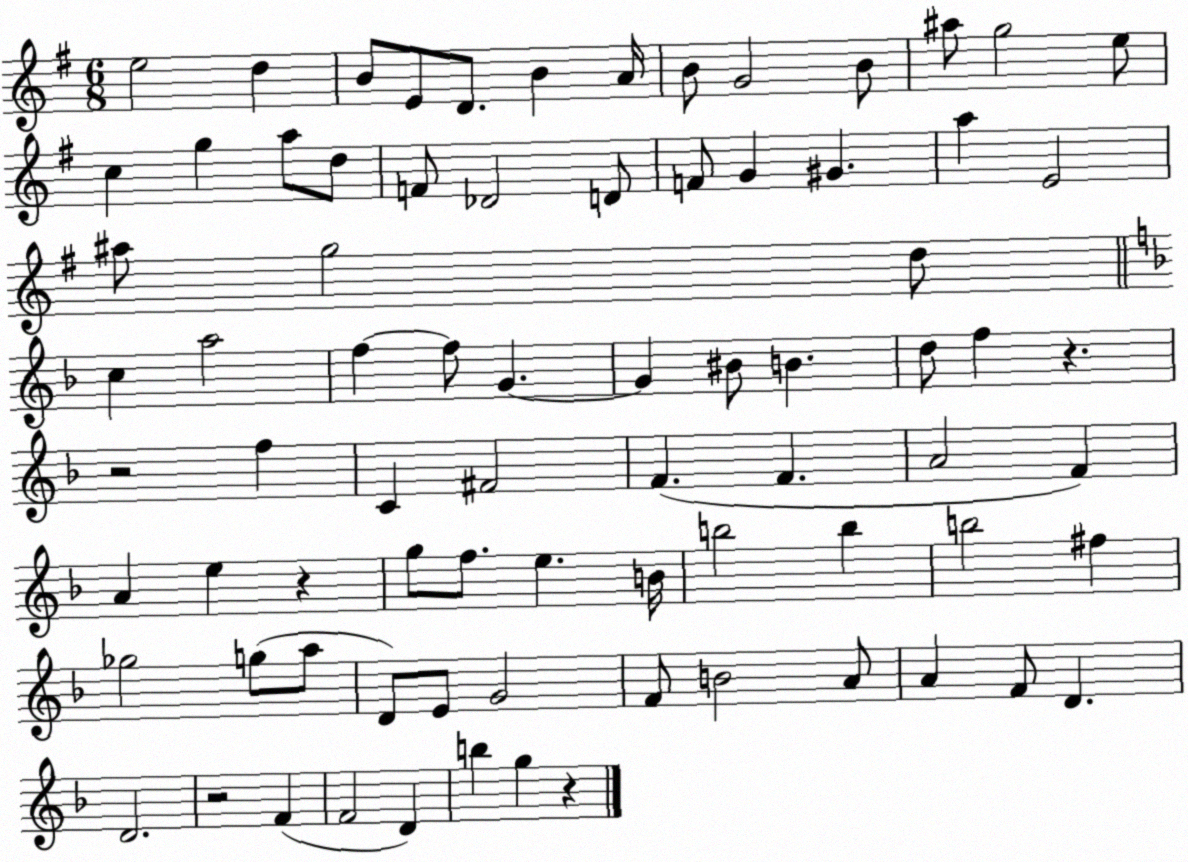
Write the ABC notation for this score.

X:1
T:
M:6/8
L:1/8
K:G
e4 d2 | B E D3/2 B2 A/2 | B G4 B | ^a g4 e |
c2 g2 a d | =F _D4 =D | =F G2 ^G3 | a2 E4 |
^a g4 d ||
K:Dm
c2 a4 | f2- f G3- | G2 ^B =B3 | d f2 z3 |
z4 f2 | C2 ^F4 | (F3 F3 | A4 F2) |
A2 e2 z2 | g f3/2 e3 =B/2 | =b4 =b2 | =b4 ^f2 |
_g4 (=g a | D) E G4 | F =B4 A | A2 F D3 |
D6 | z4 (F2 | F4 D2) | =b2 g2 z2 |]